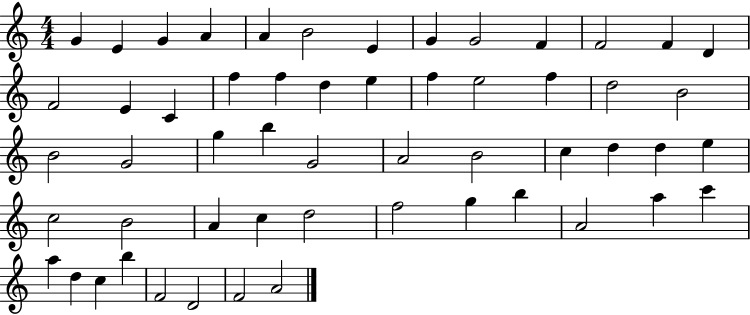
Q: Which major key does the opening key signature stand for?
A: C major